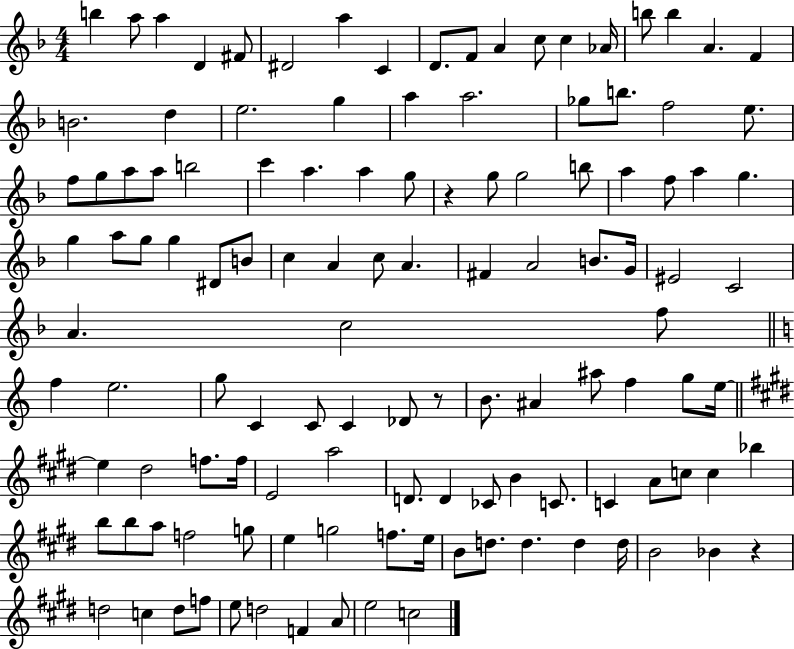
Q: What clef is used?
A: treble